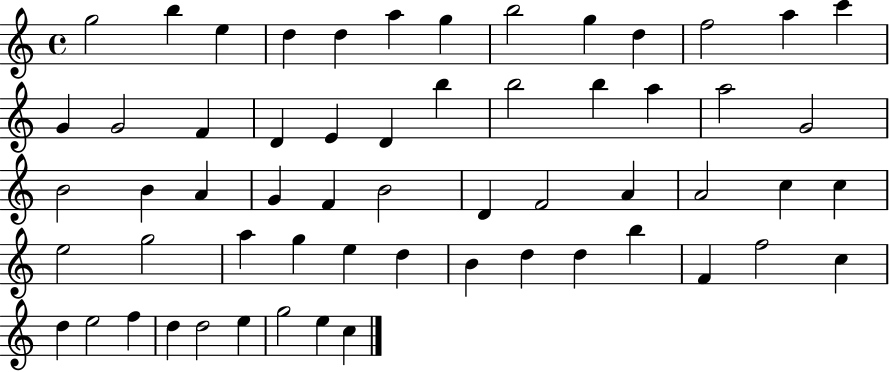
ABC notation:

X:1
T:
M:C
L:1/8
K:C
g4 b2 e2 | d2 d2 a2 g2 | b4 g2 d2 | f4 a2 c'2 |
G2 G4 F2 | D2 E2 D2 b2 | b4 b2 a2 | a4 G4 |
B4 B2 A2 | G2 F2 B4 | D2 F4 A2 | A4 c2 c2 |
e4 g4 | a2 g2 e2 d2 | B2 d2 d2 b2 | F2 f4 c2 |
d2 e4 f2 | d2 d4 e2 | g4 e2 c2 |]